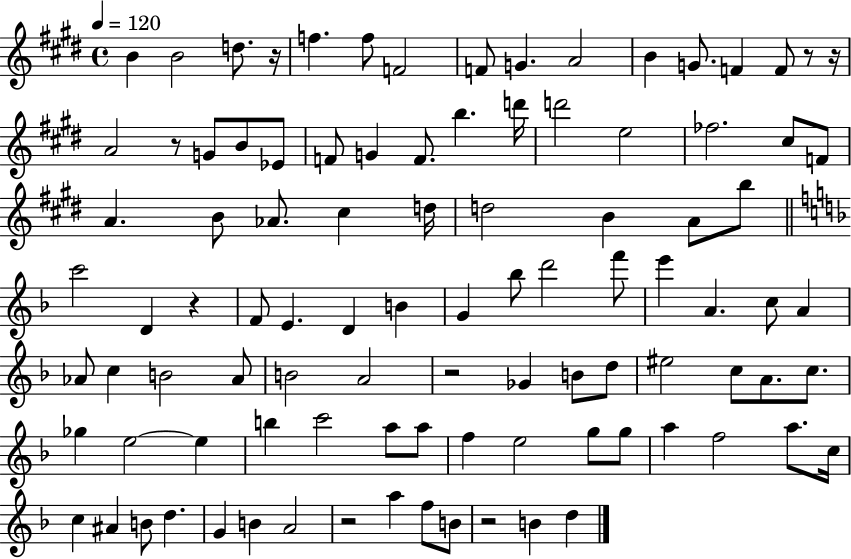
{
  \clef treble
  \time 4/4
  \defaultTimeSignature
  \key e \major
  \tempo 4 = 120
  b'4 b'2 d''8. r16 | f''4. f''8 f'2 | f'8 g'4. a'2 | b'4 g'8. f'4 f'8 r8 r16 | \break a'2 r8 g'8 b'8 ees'8 | f'8 g'4 f'8. b''4. d'''16 | d'''2 e''2 | fes''2. cis''8 f'8 | \break a'4. b'8 aes'8. cis''4 d''16 | d''2 b'4 a'8 b''8 | \bar "||" \break \key f \major c'''2 d'4 r4 | f'8 e'4. d'4 b'4 | g'4 bes''8 d'''2 f'''8 | e'''4 a'4. c''8 a'4 | \break aes'8 c''4 b'2 aes'8 | b'2 a'2 | r2 ges'4 b'8 d''8 | eis''2 c''8 a'8. c''8. | \break ges''4 e''2~ e''4 | b''4 c'''2 a''8 a''8 | f''4 e''2 g''8 g''8 | a''4 f''2 a''8. c''16 | \break c''4 ais'4 b'8 d''4. | g'4 b'4 a'2 | r2 a''4 f''8 b'8 | r2 b'4 d''4 | \break \bar "|."
}